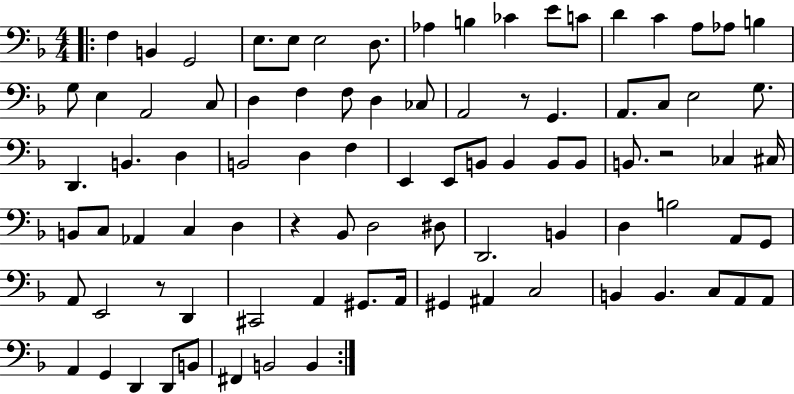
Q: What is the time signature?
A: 4/4